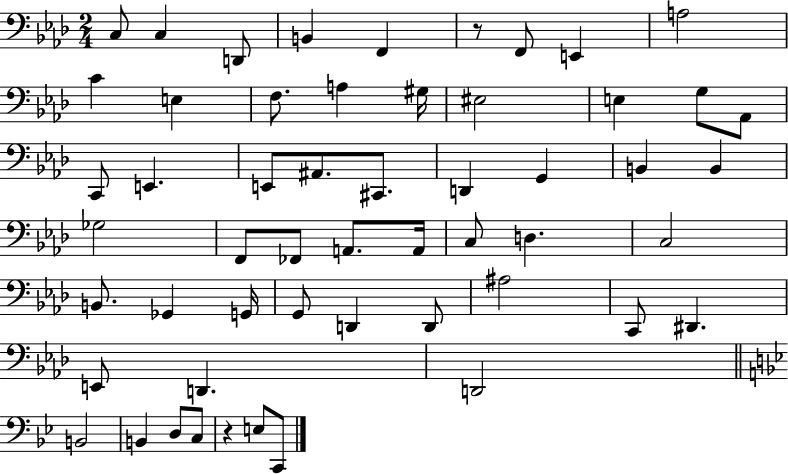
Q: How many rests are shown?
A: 2